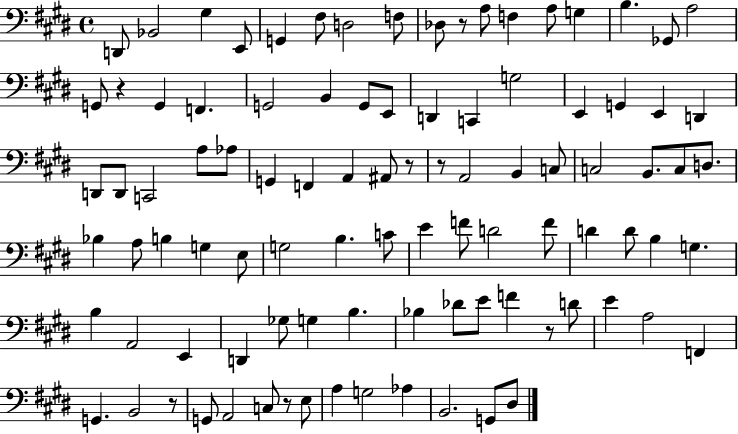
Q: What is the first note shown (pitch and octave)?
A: D2